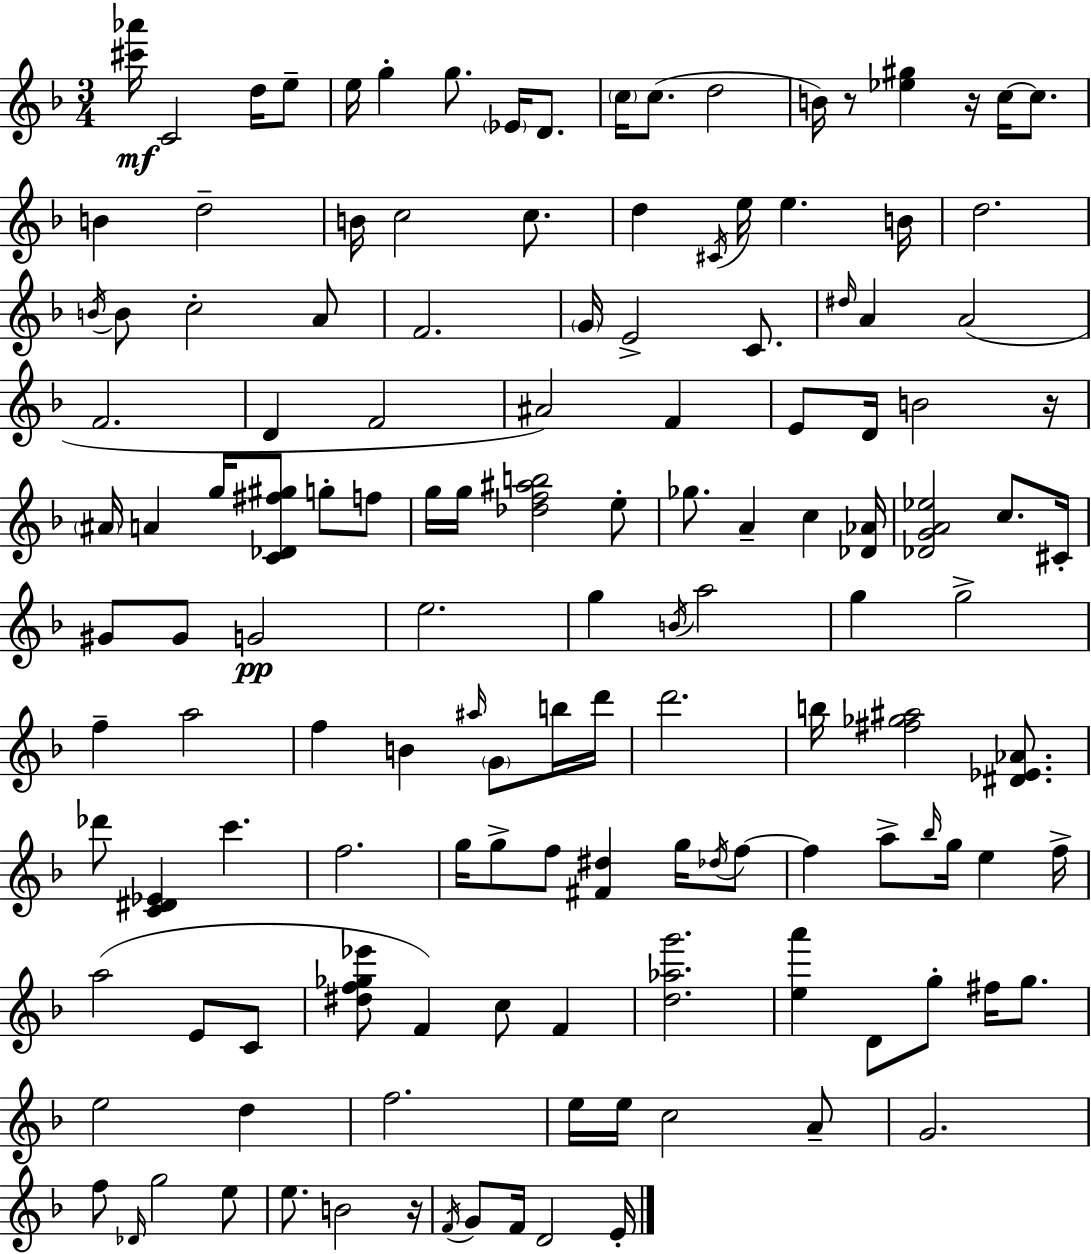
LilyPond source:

{
  \clef treble
  \numericTimeSignature
  \time 3/4
  \key f \major
  <cis''' aes'''>16\mf c'2 d''16 e''8-- | e''16 g''4-. g''8. \parenthesize ees'16 d'8. | \parenthesize c''16 c''8.( d''2 | b'16) r8 <ees'' gis''>4 r16 c''16~ c''8. | \break b'4 d''2-- | b'16 c''2 c''8. | d''4 \acciaccatura { cis'16 } e''16 e''4. b'16 | d''2. | \break \acciaccatura { b'16 } b'8 c''2-. a'8 | f'2. | \parenthesize g'16 e'2-> c'8. | \grace { dis''16 } a'4 a'2( | \break f'2. | d'4 f'2 | ais'2) f'4 | e'8 d'16 b'2 r16 | \break \parenthesize ais'16 a'4 g''16 <c' des' fis'' gis''>8 g''8-. f''8 | g''16 g''16 <des'' f'' ais'' b''>2 e''8-. | ges''8. a'4-- c''4 <des' aes'>16 | <des' g' a' ees''>2 c''8. cis'16-. | \break gis'8 gis'8 g'2\pp | e''2. | g''4 \acciaccatura { b'16 } a''2 | g''4 g''2-> | \break f''4-- a''2 | f''4 b'4 \grace { ais''16 } \parenthesize g'8 b''16 d'''16 | d'''2. | b''16 <fis'' ges'' ais''>2 <dis' ees' aes'>8. | \break des'''8 <c' dis' ees'>4 c'''4. | f''2. | g''16 g''8-> f''8 <fis' dis''>4 g''16 \acciaccatura { des''16 } f''8~ | f''4 a''8-> \grace { bes''16 } g''16 e''4 f''16-> | \break a''2( e'8 c'8 | <dis'' f'' ges'' ees'''>8 f'4) c''8 f'4 | <d'' aes'' g'''>2. | <e'' a'''>4 d'8 g''8-. fis''16 g''8. | \break e''2 d''4 | f''2. | e''16 e''16 c''2 a'8-- | g'2. | \break f''8 \grace { des'16 } g''2 e''8 | e''8. b'2 r16 | \acciaccatura { f'16 } g'8 f'16 d'2 e'16-. | \bar "|."
}